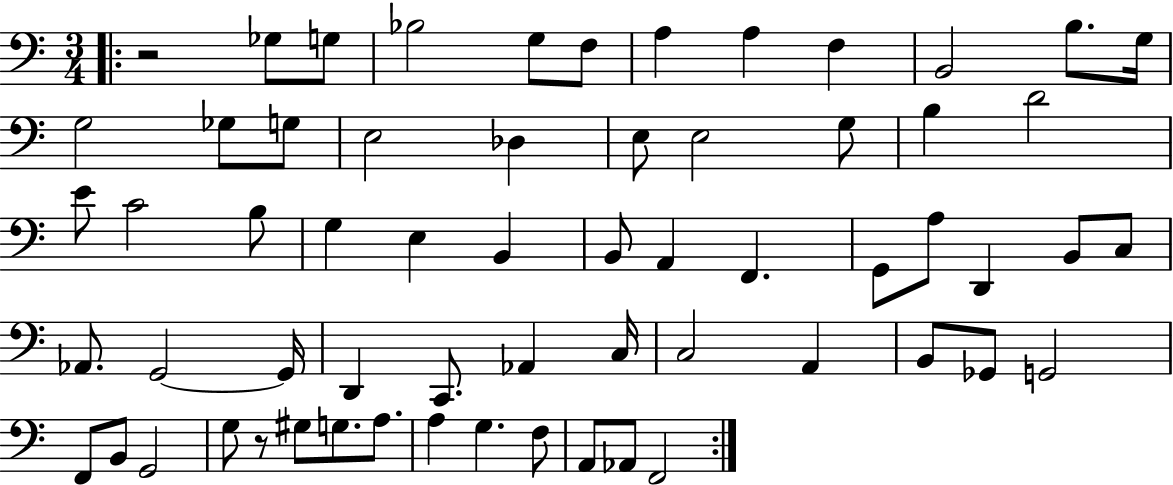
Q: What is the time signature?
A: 3/4